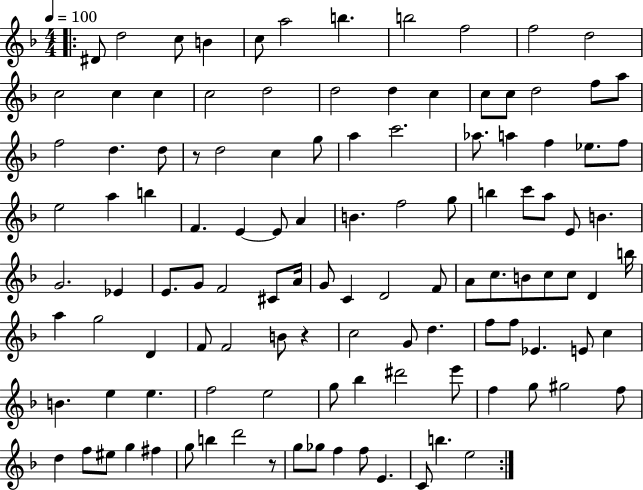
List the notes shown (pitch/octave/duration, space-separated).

D#4/e D5/h C5/e B4/q C5/e A5/h B5/q. B5/h F5/h F5/h D5/h C5/h C5/q C5/q C5/h D5/h D5/h D5/q C5/q C5/e C5/e D5/h F5/e A5/e F5/h D5/q. D5/e R/e D5/h C5/q G5/e A5/q C6/h. Ab5/e. A5/q F5/q Eb5/e. F5/e E5/h A5/q B5/q F4/q. E4/q E4/e A4/q B4/q. F5/h G5/e B5/q C6/e A5/e E4/e B4/q. G4/h. Eb4/q E4/e. G4/e F4/h C#4/e A4/s G4/e C4/q D4/h F4/e A4/e C5/e. B4/e C5/e C5/e D4/q B5/s A5/q G5/h D4/q F4/e F4/h B4/e R/q C5/h G4/e D5/q. F5/e F5/e Eb4/q. E4/e C5/q B4/q. E5/q E5/q. F5/h E5/h G5/e Bb5/q D#6/h E6/e F5/q G5/e G#5/h F5/e D5/q F5/e E#5/e G5/q F#5/q G5/e B5/q D6/h R/e G5/e Gb5/e F5/q F5/e E4/q. C4/e B5/q. E5/h